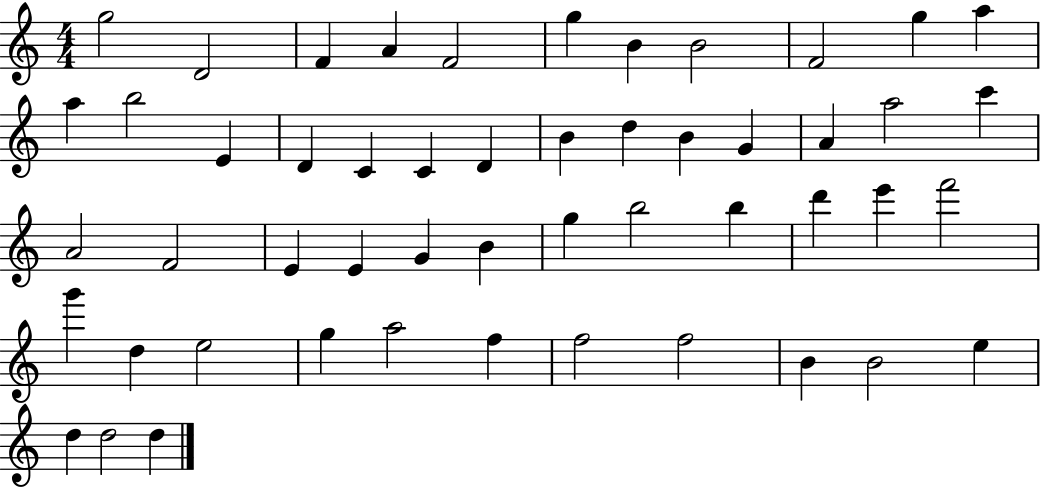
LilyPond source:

{
  \clef treble
  \numericTimeSignature
  \time 4/4
  \key c \major
  g''2 d'2 | f'4 a'4 f'2 | g''4 b'4 b'2 | f'2 g''4 a''4 | \break a''4 b''2 e'4 | d'4 c'4 c'4 d'4 | b'4 d''4 b'4 g'4 | a'4 a''2 c'''4 | \break a'2 f'2 | e'4 e'4 g'4 b'4 | g''4 b''2 b''4 | d'''4 e'''4 f'''2 | \break g'''4 d''4 e''2 | g''4 a''2 f''4 | f''2 f''2 | b'4 b'2 e''4 | \break d''4 d''2 d''4 | \bar "|."
}